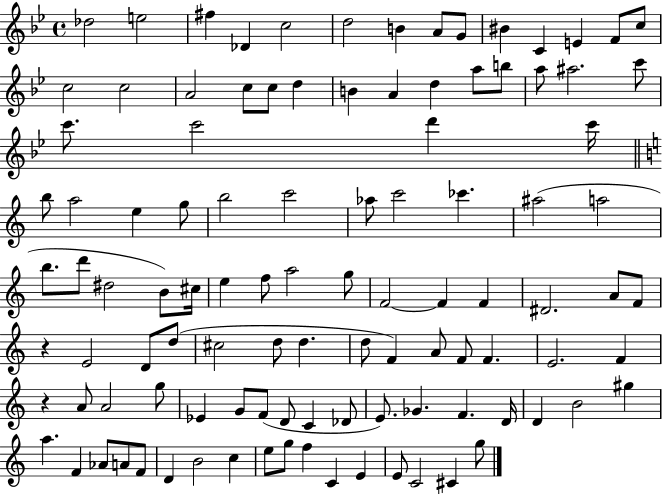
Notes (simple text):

Db5/h E5/h F#5/q Db4/q C5/h D5/h B4/q A4/e G4/e B#4/q C4/q E4/q F4/e C5/e C5/h C5/h A4/h C5/e C5/e D5/q B4/q A4/q D5/q A5/e B5/e A5/e A#5/h. C6/e C6/e. C6/h D6/q C6/s B5/e A5/h E5/q G5/e B5/h C6/h Ab5/e C6/h Cb6/q. A#5/h A5/h B5/e. D6/e D#5/h B4/e C#5/s E5/q F5/e A5/h G5/e F4/h F4/q F4/q D#4/h. A4/e F4/e R/q E4/h D4/e D5/e C#5/h D5/e D5/q. D5/e F4/q A4/e F4/e F4/q. E4/h. F4/q R/q A4/e A4/h G5/e Eb4/q G4/e F4/e D4/e C4/q Db4/e E4/e. Gb4/q. F4/q. D4/s D4/q B4/h G#5/q A5/q. F4/q Ab4/e A4/e F4/e D4/q B4/h C5/q E5/e G5/e F5/q C4/q E4/q E4/e C4/h C#4/q G5/e